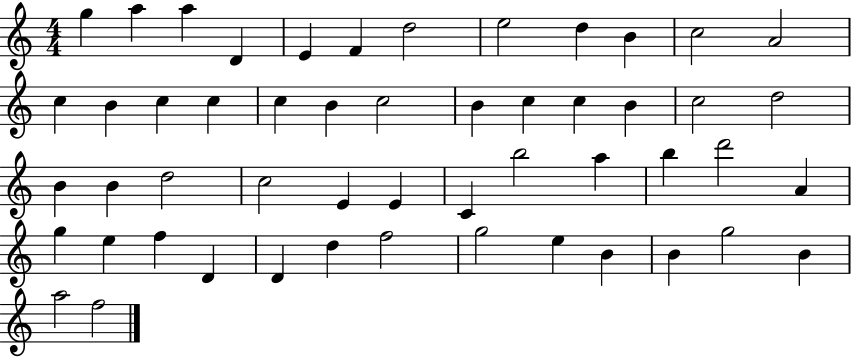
X:1
T:
M:4/4
L:1/8
K:C
g2 a2 a2 D2 | E2 F2 d4 | e4 d2 B2 | c4 A4 |
c2 B2 c2 c2 | c2 B2 c4 | B2 c2 c2 B2 | c4 d4 |
B2 B2 d4 | c4 E2 E2 | C2 b4 a2 | b2 d'4 A2 |
g2 e2 f2 D2 | D2 d2 f4 | g4 e2 B2 | B2 g4 B2 |
a4 f4 |]